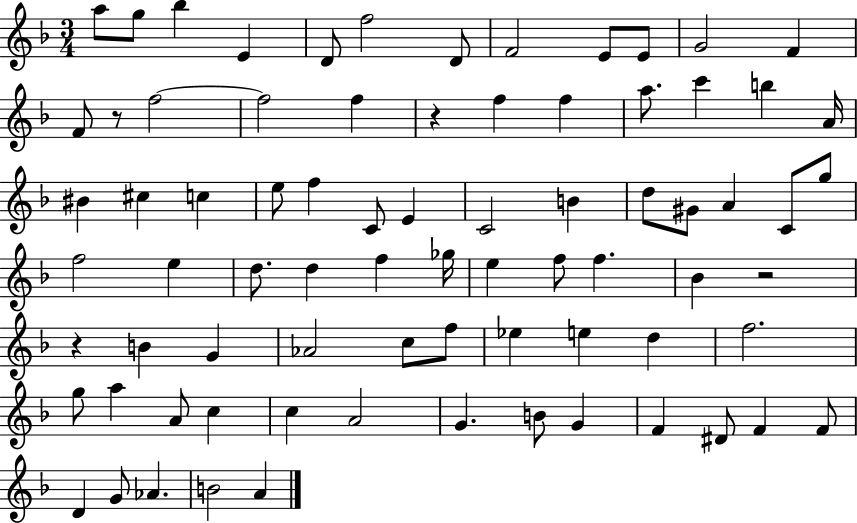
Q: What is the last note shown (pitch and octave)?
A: A4